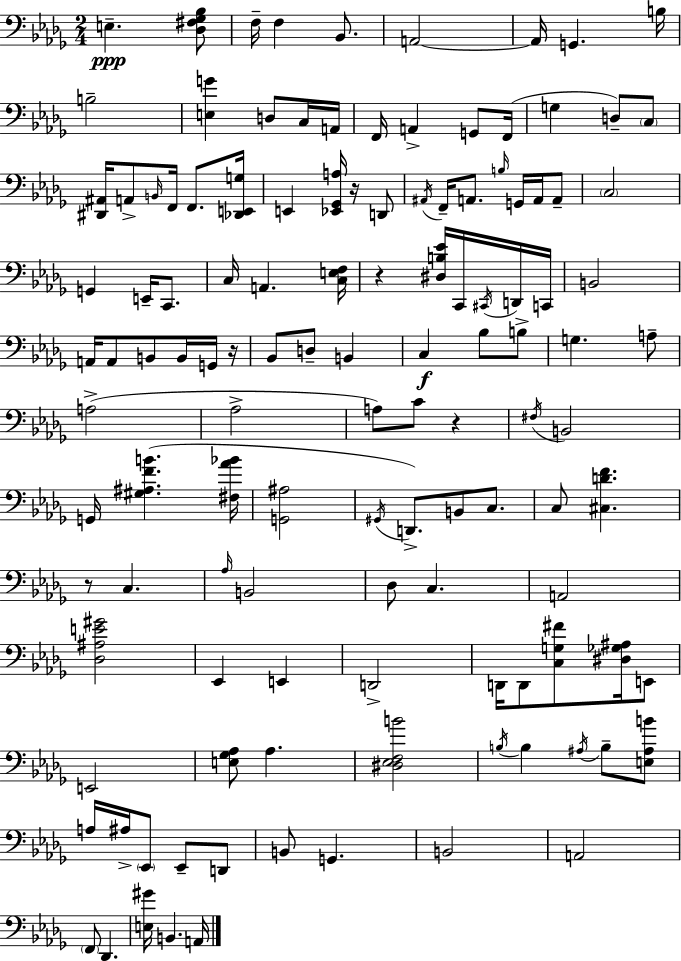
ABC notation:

X:1
T:
M:2/4
L:1/8
K:Bbm clef=bass
!ppp!!tenuto!=E,3 [D,^F,G,B,] | !tenuto!F,/2 F,2 B,,3/2 | =A,,4- | =A,,/2 =G,,3 =B,/2 |
!tenuto!=B,4 | [=E,=G]2 =D, C,/2 =A,,/2 | F,,/2 !accent!=A,,2 =G,, (F,,/2 | =G,2 !tenuto!=D,) C, |
[^D,,^A,,]/2 !accent!=A,, {=B,,/2} F,,/2 F,,3/2 [_D,,=E,,=G,]/2 | =E,,2 [_E,,G,,=A,]/2 z/2 =D,, | {/^A,,/2} !tenuto!F,,/2 =A,,3/2 {=B,/2} =G,,/2 =A,,/2 !tenuto!=A,, | C,4 |
=G,,2 !tenuto!=E,,/2 C,,3/2 | C,/2 =A,,3 [C,=E,F,]/2 | z2 [^D,=B,E]/2 C,,/2 {/^C,,/2} =D,,/2 =C,,/2 | =B,,4 |
=A,,/2 =A,, =B,, =B,,/2 =G,,/2 z/2 | B,, !tenuto!=D, =B,,2 | !f!C,2 B, !accent!=B, | =G,3 !tenuto!=A, |
(!accent!=A,4 | !accent!A,4 | =A,) C z2 | {/^F,/2} =B,,4 |
=G,,/2 ([^G,^A,F=B]3 [^F,_A_B]/2 | [=G,,^A,]4 | {/^G,,/2} !accent!=D,,3/2) =B,, C,3/2 | C, [^C,=DF]3 |
z C,3 | {A,/2} =B,,4 | D, C,3 | =A,,4 |
[D,^A,=E^G]4 | E,,2 =E,,2 | !accent!=D,,4 | =D,,/2 =D,, [C,=G,^F] [^D,_G,^A,]/2 =E,, |
=E,,4 | [=E,G,A,] A,3 | [^D,E,F,=B]4 | {/=B,/2} =B,2 {/^A,/2} !tenuto!=B, [=E,^A,=B] |
=A,/2 !accent!^A,/2 E,, !tenuto!E,, =D,, | =B,, =G,,3 | =B,,4 | =A,,4 |
F,, D,,3 | [=E,^G]/2 =B,,3 =A,,/2 |]